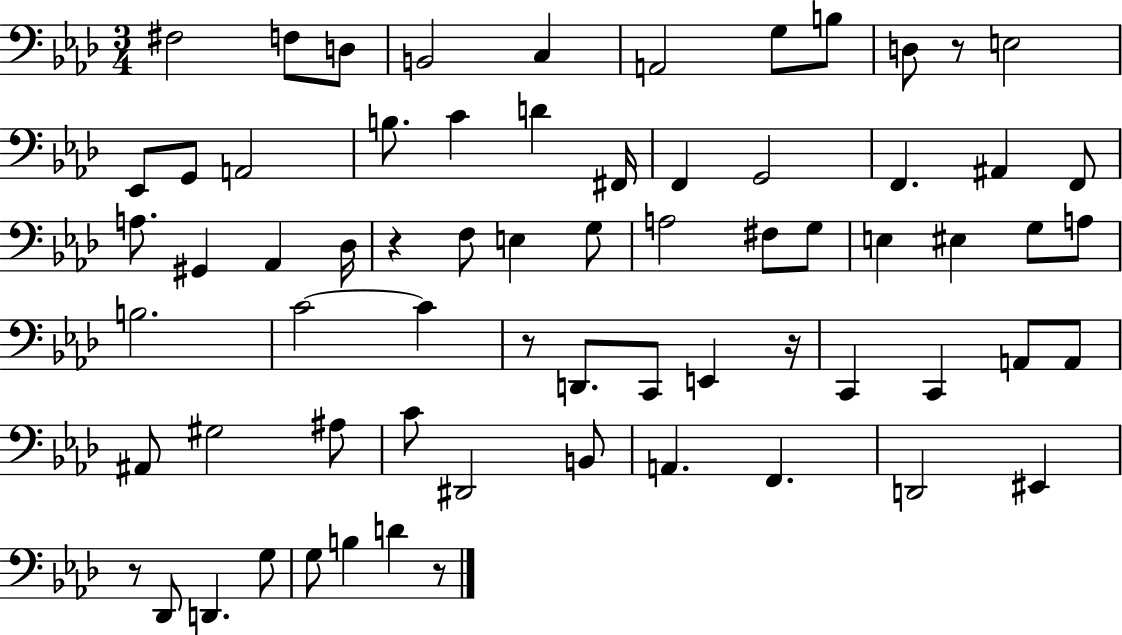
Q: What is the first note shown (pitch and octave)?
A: F#3